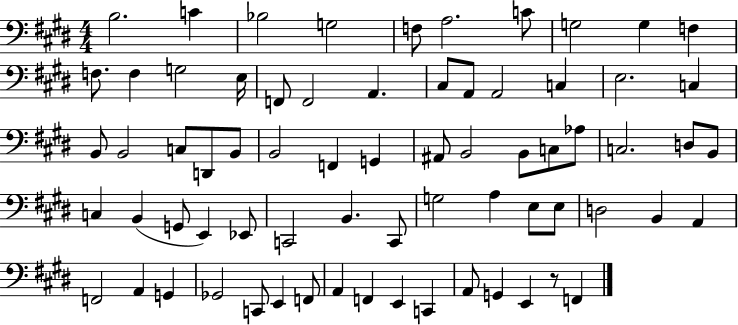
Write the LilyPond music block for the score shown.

{
  \clef bass
  \numericTimeSignature
  \time 4/4
  \key e \major
  b2. c'4 | bes2 g2 | f8 a2. c'8 | g2 g4 f4 | \break f8. f4 g2 e16 | f,8 f,2 a,4. | cis8 a,8 a,2 c4 | e2. c4 | \break b,8 b,2 c8 d,8 b,8 | b,2 f,4 g,4 | ais,8 b,2 b,8 c8 aes8 | c2. d8 b,8 | \break c4 b,4( g,8 e,4) ees,8 | c,2 b,4. c,8 | g2 a4 e8 e8 | d2 b,4 a,4 | \break f,2 a,4 g,4 | ges,2 c,8 e,4 f,8 | a,4 f,4 e,4 c,4 | a,8 g,4 e,4 r8 f,4 | \break \bar "|."
}